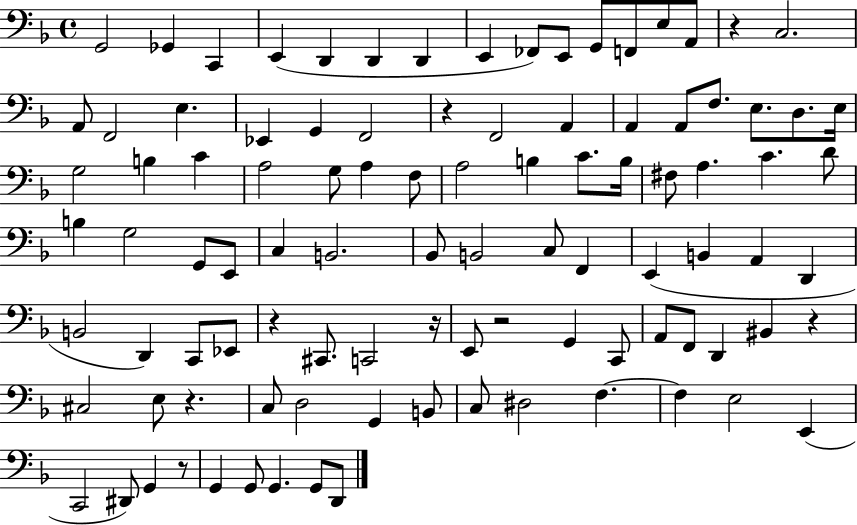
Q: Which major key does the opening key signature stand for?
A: F major